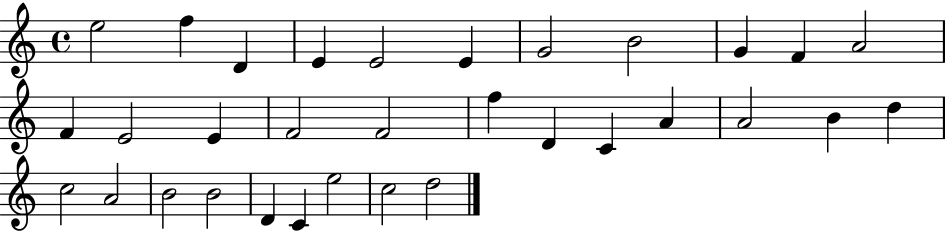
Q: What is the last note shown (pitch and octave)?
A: D5